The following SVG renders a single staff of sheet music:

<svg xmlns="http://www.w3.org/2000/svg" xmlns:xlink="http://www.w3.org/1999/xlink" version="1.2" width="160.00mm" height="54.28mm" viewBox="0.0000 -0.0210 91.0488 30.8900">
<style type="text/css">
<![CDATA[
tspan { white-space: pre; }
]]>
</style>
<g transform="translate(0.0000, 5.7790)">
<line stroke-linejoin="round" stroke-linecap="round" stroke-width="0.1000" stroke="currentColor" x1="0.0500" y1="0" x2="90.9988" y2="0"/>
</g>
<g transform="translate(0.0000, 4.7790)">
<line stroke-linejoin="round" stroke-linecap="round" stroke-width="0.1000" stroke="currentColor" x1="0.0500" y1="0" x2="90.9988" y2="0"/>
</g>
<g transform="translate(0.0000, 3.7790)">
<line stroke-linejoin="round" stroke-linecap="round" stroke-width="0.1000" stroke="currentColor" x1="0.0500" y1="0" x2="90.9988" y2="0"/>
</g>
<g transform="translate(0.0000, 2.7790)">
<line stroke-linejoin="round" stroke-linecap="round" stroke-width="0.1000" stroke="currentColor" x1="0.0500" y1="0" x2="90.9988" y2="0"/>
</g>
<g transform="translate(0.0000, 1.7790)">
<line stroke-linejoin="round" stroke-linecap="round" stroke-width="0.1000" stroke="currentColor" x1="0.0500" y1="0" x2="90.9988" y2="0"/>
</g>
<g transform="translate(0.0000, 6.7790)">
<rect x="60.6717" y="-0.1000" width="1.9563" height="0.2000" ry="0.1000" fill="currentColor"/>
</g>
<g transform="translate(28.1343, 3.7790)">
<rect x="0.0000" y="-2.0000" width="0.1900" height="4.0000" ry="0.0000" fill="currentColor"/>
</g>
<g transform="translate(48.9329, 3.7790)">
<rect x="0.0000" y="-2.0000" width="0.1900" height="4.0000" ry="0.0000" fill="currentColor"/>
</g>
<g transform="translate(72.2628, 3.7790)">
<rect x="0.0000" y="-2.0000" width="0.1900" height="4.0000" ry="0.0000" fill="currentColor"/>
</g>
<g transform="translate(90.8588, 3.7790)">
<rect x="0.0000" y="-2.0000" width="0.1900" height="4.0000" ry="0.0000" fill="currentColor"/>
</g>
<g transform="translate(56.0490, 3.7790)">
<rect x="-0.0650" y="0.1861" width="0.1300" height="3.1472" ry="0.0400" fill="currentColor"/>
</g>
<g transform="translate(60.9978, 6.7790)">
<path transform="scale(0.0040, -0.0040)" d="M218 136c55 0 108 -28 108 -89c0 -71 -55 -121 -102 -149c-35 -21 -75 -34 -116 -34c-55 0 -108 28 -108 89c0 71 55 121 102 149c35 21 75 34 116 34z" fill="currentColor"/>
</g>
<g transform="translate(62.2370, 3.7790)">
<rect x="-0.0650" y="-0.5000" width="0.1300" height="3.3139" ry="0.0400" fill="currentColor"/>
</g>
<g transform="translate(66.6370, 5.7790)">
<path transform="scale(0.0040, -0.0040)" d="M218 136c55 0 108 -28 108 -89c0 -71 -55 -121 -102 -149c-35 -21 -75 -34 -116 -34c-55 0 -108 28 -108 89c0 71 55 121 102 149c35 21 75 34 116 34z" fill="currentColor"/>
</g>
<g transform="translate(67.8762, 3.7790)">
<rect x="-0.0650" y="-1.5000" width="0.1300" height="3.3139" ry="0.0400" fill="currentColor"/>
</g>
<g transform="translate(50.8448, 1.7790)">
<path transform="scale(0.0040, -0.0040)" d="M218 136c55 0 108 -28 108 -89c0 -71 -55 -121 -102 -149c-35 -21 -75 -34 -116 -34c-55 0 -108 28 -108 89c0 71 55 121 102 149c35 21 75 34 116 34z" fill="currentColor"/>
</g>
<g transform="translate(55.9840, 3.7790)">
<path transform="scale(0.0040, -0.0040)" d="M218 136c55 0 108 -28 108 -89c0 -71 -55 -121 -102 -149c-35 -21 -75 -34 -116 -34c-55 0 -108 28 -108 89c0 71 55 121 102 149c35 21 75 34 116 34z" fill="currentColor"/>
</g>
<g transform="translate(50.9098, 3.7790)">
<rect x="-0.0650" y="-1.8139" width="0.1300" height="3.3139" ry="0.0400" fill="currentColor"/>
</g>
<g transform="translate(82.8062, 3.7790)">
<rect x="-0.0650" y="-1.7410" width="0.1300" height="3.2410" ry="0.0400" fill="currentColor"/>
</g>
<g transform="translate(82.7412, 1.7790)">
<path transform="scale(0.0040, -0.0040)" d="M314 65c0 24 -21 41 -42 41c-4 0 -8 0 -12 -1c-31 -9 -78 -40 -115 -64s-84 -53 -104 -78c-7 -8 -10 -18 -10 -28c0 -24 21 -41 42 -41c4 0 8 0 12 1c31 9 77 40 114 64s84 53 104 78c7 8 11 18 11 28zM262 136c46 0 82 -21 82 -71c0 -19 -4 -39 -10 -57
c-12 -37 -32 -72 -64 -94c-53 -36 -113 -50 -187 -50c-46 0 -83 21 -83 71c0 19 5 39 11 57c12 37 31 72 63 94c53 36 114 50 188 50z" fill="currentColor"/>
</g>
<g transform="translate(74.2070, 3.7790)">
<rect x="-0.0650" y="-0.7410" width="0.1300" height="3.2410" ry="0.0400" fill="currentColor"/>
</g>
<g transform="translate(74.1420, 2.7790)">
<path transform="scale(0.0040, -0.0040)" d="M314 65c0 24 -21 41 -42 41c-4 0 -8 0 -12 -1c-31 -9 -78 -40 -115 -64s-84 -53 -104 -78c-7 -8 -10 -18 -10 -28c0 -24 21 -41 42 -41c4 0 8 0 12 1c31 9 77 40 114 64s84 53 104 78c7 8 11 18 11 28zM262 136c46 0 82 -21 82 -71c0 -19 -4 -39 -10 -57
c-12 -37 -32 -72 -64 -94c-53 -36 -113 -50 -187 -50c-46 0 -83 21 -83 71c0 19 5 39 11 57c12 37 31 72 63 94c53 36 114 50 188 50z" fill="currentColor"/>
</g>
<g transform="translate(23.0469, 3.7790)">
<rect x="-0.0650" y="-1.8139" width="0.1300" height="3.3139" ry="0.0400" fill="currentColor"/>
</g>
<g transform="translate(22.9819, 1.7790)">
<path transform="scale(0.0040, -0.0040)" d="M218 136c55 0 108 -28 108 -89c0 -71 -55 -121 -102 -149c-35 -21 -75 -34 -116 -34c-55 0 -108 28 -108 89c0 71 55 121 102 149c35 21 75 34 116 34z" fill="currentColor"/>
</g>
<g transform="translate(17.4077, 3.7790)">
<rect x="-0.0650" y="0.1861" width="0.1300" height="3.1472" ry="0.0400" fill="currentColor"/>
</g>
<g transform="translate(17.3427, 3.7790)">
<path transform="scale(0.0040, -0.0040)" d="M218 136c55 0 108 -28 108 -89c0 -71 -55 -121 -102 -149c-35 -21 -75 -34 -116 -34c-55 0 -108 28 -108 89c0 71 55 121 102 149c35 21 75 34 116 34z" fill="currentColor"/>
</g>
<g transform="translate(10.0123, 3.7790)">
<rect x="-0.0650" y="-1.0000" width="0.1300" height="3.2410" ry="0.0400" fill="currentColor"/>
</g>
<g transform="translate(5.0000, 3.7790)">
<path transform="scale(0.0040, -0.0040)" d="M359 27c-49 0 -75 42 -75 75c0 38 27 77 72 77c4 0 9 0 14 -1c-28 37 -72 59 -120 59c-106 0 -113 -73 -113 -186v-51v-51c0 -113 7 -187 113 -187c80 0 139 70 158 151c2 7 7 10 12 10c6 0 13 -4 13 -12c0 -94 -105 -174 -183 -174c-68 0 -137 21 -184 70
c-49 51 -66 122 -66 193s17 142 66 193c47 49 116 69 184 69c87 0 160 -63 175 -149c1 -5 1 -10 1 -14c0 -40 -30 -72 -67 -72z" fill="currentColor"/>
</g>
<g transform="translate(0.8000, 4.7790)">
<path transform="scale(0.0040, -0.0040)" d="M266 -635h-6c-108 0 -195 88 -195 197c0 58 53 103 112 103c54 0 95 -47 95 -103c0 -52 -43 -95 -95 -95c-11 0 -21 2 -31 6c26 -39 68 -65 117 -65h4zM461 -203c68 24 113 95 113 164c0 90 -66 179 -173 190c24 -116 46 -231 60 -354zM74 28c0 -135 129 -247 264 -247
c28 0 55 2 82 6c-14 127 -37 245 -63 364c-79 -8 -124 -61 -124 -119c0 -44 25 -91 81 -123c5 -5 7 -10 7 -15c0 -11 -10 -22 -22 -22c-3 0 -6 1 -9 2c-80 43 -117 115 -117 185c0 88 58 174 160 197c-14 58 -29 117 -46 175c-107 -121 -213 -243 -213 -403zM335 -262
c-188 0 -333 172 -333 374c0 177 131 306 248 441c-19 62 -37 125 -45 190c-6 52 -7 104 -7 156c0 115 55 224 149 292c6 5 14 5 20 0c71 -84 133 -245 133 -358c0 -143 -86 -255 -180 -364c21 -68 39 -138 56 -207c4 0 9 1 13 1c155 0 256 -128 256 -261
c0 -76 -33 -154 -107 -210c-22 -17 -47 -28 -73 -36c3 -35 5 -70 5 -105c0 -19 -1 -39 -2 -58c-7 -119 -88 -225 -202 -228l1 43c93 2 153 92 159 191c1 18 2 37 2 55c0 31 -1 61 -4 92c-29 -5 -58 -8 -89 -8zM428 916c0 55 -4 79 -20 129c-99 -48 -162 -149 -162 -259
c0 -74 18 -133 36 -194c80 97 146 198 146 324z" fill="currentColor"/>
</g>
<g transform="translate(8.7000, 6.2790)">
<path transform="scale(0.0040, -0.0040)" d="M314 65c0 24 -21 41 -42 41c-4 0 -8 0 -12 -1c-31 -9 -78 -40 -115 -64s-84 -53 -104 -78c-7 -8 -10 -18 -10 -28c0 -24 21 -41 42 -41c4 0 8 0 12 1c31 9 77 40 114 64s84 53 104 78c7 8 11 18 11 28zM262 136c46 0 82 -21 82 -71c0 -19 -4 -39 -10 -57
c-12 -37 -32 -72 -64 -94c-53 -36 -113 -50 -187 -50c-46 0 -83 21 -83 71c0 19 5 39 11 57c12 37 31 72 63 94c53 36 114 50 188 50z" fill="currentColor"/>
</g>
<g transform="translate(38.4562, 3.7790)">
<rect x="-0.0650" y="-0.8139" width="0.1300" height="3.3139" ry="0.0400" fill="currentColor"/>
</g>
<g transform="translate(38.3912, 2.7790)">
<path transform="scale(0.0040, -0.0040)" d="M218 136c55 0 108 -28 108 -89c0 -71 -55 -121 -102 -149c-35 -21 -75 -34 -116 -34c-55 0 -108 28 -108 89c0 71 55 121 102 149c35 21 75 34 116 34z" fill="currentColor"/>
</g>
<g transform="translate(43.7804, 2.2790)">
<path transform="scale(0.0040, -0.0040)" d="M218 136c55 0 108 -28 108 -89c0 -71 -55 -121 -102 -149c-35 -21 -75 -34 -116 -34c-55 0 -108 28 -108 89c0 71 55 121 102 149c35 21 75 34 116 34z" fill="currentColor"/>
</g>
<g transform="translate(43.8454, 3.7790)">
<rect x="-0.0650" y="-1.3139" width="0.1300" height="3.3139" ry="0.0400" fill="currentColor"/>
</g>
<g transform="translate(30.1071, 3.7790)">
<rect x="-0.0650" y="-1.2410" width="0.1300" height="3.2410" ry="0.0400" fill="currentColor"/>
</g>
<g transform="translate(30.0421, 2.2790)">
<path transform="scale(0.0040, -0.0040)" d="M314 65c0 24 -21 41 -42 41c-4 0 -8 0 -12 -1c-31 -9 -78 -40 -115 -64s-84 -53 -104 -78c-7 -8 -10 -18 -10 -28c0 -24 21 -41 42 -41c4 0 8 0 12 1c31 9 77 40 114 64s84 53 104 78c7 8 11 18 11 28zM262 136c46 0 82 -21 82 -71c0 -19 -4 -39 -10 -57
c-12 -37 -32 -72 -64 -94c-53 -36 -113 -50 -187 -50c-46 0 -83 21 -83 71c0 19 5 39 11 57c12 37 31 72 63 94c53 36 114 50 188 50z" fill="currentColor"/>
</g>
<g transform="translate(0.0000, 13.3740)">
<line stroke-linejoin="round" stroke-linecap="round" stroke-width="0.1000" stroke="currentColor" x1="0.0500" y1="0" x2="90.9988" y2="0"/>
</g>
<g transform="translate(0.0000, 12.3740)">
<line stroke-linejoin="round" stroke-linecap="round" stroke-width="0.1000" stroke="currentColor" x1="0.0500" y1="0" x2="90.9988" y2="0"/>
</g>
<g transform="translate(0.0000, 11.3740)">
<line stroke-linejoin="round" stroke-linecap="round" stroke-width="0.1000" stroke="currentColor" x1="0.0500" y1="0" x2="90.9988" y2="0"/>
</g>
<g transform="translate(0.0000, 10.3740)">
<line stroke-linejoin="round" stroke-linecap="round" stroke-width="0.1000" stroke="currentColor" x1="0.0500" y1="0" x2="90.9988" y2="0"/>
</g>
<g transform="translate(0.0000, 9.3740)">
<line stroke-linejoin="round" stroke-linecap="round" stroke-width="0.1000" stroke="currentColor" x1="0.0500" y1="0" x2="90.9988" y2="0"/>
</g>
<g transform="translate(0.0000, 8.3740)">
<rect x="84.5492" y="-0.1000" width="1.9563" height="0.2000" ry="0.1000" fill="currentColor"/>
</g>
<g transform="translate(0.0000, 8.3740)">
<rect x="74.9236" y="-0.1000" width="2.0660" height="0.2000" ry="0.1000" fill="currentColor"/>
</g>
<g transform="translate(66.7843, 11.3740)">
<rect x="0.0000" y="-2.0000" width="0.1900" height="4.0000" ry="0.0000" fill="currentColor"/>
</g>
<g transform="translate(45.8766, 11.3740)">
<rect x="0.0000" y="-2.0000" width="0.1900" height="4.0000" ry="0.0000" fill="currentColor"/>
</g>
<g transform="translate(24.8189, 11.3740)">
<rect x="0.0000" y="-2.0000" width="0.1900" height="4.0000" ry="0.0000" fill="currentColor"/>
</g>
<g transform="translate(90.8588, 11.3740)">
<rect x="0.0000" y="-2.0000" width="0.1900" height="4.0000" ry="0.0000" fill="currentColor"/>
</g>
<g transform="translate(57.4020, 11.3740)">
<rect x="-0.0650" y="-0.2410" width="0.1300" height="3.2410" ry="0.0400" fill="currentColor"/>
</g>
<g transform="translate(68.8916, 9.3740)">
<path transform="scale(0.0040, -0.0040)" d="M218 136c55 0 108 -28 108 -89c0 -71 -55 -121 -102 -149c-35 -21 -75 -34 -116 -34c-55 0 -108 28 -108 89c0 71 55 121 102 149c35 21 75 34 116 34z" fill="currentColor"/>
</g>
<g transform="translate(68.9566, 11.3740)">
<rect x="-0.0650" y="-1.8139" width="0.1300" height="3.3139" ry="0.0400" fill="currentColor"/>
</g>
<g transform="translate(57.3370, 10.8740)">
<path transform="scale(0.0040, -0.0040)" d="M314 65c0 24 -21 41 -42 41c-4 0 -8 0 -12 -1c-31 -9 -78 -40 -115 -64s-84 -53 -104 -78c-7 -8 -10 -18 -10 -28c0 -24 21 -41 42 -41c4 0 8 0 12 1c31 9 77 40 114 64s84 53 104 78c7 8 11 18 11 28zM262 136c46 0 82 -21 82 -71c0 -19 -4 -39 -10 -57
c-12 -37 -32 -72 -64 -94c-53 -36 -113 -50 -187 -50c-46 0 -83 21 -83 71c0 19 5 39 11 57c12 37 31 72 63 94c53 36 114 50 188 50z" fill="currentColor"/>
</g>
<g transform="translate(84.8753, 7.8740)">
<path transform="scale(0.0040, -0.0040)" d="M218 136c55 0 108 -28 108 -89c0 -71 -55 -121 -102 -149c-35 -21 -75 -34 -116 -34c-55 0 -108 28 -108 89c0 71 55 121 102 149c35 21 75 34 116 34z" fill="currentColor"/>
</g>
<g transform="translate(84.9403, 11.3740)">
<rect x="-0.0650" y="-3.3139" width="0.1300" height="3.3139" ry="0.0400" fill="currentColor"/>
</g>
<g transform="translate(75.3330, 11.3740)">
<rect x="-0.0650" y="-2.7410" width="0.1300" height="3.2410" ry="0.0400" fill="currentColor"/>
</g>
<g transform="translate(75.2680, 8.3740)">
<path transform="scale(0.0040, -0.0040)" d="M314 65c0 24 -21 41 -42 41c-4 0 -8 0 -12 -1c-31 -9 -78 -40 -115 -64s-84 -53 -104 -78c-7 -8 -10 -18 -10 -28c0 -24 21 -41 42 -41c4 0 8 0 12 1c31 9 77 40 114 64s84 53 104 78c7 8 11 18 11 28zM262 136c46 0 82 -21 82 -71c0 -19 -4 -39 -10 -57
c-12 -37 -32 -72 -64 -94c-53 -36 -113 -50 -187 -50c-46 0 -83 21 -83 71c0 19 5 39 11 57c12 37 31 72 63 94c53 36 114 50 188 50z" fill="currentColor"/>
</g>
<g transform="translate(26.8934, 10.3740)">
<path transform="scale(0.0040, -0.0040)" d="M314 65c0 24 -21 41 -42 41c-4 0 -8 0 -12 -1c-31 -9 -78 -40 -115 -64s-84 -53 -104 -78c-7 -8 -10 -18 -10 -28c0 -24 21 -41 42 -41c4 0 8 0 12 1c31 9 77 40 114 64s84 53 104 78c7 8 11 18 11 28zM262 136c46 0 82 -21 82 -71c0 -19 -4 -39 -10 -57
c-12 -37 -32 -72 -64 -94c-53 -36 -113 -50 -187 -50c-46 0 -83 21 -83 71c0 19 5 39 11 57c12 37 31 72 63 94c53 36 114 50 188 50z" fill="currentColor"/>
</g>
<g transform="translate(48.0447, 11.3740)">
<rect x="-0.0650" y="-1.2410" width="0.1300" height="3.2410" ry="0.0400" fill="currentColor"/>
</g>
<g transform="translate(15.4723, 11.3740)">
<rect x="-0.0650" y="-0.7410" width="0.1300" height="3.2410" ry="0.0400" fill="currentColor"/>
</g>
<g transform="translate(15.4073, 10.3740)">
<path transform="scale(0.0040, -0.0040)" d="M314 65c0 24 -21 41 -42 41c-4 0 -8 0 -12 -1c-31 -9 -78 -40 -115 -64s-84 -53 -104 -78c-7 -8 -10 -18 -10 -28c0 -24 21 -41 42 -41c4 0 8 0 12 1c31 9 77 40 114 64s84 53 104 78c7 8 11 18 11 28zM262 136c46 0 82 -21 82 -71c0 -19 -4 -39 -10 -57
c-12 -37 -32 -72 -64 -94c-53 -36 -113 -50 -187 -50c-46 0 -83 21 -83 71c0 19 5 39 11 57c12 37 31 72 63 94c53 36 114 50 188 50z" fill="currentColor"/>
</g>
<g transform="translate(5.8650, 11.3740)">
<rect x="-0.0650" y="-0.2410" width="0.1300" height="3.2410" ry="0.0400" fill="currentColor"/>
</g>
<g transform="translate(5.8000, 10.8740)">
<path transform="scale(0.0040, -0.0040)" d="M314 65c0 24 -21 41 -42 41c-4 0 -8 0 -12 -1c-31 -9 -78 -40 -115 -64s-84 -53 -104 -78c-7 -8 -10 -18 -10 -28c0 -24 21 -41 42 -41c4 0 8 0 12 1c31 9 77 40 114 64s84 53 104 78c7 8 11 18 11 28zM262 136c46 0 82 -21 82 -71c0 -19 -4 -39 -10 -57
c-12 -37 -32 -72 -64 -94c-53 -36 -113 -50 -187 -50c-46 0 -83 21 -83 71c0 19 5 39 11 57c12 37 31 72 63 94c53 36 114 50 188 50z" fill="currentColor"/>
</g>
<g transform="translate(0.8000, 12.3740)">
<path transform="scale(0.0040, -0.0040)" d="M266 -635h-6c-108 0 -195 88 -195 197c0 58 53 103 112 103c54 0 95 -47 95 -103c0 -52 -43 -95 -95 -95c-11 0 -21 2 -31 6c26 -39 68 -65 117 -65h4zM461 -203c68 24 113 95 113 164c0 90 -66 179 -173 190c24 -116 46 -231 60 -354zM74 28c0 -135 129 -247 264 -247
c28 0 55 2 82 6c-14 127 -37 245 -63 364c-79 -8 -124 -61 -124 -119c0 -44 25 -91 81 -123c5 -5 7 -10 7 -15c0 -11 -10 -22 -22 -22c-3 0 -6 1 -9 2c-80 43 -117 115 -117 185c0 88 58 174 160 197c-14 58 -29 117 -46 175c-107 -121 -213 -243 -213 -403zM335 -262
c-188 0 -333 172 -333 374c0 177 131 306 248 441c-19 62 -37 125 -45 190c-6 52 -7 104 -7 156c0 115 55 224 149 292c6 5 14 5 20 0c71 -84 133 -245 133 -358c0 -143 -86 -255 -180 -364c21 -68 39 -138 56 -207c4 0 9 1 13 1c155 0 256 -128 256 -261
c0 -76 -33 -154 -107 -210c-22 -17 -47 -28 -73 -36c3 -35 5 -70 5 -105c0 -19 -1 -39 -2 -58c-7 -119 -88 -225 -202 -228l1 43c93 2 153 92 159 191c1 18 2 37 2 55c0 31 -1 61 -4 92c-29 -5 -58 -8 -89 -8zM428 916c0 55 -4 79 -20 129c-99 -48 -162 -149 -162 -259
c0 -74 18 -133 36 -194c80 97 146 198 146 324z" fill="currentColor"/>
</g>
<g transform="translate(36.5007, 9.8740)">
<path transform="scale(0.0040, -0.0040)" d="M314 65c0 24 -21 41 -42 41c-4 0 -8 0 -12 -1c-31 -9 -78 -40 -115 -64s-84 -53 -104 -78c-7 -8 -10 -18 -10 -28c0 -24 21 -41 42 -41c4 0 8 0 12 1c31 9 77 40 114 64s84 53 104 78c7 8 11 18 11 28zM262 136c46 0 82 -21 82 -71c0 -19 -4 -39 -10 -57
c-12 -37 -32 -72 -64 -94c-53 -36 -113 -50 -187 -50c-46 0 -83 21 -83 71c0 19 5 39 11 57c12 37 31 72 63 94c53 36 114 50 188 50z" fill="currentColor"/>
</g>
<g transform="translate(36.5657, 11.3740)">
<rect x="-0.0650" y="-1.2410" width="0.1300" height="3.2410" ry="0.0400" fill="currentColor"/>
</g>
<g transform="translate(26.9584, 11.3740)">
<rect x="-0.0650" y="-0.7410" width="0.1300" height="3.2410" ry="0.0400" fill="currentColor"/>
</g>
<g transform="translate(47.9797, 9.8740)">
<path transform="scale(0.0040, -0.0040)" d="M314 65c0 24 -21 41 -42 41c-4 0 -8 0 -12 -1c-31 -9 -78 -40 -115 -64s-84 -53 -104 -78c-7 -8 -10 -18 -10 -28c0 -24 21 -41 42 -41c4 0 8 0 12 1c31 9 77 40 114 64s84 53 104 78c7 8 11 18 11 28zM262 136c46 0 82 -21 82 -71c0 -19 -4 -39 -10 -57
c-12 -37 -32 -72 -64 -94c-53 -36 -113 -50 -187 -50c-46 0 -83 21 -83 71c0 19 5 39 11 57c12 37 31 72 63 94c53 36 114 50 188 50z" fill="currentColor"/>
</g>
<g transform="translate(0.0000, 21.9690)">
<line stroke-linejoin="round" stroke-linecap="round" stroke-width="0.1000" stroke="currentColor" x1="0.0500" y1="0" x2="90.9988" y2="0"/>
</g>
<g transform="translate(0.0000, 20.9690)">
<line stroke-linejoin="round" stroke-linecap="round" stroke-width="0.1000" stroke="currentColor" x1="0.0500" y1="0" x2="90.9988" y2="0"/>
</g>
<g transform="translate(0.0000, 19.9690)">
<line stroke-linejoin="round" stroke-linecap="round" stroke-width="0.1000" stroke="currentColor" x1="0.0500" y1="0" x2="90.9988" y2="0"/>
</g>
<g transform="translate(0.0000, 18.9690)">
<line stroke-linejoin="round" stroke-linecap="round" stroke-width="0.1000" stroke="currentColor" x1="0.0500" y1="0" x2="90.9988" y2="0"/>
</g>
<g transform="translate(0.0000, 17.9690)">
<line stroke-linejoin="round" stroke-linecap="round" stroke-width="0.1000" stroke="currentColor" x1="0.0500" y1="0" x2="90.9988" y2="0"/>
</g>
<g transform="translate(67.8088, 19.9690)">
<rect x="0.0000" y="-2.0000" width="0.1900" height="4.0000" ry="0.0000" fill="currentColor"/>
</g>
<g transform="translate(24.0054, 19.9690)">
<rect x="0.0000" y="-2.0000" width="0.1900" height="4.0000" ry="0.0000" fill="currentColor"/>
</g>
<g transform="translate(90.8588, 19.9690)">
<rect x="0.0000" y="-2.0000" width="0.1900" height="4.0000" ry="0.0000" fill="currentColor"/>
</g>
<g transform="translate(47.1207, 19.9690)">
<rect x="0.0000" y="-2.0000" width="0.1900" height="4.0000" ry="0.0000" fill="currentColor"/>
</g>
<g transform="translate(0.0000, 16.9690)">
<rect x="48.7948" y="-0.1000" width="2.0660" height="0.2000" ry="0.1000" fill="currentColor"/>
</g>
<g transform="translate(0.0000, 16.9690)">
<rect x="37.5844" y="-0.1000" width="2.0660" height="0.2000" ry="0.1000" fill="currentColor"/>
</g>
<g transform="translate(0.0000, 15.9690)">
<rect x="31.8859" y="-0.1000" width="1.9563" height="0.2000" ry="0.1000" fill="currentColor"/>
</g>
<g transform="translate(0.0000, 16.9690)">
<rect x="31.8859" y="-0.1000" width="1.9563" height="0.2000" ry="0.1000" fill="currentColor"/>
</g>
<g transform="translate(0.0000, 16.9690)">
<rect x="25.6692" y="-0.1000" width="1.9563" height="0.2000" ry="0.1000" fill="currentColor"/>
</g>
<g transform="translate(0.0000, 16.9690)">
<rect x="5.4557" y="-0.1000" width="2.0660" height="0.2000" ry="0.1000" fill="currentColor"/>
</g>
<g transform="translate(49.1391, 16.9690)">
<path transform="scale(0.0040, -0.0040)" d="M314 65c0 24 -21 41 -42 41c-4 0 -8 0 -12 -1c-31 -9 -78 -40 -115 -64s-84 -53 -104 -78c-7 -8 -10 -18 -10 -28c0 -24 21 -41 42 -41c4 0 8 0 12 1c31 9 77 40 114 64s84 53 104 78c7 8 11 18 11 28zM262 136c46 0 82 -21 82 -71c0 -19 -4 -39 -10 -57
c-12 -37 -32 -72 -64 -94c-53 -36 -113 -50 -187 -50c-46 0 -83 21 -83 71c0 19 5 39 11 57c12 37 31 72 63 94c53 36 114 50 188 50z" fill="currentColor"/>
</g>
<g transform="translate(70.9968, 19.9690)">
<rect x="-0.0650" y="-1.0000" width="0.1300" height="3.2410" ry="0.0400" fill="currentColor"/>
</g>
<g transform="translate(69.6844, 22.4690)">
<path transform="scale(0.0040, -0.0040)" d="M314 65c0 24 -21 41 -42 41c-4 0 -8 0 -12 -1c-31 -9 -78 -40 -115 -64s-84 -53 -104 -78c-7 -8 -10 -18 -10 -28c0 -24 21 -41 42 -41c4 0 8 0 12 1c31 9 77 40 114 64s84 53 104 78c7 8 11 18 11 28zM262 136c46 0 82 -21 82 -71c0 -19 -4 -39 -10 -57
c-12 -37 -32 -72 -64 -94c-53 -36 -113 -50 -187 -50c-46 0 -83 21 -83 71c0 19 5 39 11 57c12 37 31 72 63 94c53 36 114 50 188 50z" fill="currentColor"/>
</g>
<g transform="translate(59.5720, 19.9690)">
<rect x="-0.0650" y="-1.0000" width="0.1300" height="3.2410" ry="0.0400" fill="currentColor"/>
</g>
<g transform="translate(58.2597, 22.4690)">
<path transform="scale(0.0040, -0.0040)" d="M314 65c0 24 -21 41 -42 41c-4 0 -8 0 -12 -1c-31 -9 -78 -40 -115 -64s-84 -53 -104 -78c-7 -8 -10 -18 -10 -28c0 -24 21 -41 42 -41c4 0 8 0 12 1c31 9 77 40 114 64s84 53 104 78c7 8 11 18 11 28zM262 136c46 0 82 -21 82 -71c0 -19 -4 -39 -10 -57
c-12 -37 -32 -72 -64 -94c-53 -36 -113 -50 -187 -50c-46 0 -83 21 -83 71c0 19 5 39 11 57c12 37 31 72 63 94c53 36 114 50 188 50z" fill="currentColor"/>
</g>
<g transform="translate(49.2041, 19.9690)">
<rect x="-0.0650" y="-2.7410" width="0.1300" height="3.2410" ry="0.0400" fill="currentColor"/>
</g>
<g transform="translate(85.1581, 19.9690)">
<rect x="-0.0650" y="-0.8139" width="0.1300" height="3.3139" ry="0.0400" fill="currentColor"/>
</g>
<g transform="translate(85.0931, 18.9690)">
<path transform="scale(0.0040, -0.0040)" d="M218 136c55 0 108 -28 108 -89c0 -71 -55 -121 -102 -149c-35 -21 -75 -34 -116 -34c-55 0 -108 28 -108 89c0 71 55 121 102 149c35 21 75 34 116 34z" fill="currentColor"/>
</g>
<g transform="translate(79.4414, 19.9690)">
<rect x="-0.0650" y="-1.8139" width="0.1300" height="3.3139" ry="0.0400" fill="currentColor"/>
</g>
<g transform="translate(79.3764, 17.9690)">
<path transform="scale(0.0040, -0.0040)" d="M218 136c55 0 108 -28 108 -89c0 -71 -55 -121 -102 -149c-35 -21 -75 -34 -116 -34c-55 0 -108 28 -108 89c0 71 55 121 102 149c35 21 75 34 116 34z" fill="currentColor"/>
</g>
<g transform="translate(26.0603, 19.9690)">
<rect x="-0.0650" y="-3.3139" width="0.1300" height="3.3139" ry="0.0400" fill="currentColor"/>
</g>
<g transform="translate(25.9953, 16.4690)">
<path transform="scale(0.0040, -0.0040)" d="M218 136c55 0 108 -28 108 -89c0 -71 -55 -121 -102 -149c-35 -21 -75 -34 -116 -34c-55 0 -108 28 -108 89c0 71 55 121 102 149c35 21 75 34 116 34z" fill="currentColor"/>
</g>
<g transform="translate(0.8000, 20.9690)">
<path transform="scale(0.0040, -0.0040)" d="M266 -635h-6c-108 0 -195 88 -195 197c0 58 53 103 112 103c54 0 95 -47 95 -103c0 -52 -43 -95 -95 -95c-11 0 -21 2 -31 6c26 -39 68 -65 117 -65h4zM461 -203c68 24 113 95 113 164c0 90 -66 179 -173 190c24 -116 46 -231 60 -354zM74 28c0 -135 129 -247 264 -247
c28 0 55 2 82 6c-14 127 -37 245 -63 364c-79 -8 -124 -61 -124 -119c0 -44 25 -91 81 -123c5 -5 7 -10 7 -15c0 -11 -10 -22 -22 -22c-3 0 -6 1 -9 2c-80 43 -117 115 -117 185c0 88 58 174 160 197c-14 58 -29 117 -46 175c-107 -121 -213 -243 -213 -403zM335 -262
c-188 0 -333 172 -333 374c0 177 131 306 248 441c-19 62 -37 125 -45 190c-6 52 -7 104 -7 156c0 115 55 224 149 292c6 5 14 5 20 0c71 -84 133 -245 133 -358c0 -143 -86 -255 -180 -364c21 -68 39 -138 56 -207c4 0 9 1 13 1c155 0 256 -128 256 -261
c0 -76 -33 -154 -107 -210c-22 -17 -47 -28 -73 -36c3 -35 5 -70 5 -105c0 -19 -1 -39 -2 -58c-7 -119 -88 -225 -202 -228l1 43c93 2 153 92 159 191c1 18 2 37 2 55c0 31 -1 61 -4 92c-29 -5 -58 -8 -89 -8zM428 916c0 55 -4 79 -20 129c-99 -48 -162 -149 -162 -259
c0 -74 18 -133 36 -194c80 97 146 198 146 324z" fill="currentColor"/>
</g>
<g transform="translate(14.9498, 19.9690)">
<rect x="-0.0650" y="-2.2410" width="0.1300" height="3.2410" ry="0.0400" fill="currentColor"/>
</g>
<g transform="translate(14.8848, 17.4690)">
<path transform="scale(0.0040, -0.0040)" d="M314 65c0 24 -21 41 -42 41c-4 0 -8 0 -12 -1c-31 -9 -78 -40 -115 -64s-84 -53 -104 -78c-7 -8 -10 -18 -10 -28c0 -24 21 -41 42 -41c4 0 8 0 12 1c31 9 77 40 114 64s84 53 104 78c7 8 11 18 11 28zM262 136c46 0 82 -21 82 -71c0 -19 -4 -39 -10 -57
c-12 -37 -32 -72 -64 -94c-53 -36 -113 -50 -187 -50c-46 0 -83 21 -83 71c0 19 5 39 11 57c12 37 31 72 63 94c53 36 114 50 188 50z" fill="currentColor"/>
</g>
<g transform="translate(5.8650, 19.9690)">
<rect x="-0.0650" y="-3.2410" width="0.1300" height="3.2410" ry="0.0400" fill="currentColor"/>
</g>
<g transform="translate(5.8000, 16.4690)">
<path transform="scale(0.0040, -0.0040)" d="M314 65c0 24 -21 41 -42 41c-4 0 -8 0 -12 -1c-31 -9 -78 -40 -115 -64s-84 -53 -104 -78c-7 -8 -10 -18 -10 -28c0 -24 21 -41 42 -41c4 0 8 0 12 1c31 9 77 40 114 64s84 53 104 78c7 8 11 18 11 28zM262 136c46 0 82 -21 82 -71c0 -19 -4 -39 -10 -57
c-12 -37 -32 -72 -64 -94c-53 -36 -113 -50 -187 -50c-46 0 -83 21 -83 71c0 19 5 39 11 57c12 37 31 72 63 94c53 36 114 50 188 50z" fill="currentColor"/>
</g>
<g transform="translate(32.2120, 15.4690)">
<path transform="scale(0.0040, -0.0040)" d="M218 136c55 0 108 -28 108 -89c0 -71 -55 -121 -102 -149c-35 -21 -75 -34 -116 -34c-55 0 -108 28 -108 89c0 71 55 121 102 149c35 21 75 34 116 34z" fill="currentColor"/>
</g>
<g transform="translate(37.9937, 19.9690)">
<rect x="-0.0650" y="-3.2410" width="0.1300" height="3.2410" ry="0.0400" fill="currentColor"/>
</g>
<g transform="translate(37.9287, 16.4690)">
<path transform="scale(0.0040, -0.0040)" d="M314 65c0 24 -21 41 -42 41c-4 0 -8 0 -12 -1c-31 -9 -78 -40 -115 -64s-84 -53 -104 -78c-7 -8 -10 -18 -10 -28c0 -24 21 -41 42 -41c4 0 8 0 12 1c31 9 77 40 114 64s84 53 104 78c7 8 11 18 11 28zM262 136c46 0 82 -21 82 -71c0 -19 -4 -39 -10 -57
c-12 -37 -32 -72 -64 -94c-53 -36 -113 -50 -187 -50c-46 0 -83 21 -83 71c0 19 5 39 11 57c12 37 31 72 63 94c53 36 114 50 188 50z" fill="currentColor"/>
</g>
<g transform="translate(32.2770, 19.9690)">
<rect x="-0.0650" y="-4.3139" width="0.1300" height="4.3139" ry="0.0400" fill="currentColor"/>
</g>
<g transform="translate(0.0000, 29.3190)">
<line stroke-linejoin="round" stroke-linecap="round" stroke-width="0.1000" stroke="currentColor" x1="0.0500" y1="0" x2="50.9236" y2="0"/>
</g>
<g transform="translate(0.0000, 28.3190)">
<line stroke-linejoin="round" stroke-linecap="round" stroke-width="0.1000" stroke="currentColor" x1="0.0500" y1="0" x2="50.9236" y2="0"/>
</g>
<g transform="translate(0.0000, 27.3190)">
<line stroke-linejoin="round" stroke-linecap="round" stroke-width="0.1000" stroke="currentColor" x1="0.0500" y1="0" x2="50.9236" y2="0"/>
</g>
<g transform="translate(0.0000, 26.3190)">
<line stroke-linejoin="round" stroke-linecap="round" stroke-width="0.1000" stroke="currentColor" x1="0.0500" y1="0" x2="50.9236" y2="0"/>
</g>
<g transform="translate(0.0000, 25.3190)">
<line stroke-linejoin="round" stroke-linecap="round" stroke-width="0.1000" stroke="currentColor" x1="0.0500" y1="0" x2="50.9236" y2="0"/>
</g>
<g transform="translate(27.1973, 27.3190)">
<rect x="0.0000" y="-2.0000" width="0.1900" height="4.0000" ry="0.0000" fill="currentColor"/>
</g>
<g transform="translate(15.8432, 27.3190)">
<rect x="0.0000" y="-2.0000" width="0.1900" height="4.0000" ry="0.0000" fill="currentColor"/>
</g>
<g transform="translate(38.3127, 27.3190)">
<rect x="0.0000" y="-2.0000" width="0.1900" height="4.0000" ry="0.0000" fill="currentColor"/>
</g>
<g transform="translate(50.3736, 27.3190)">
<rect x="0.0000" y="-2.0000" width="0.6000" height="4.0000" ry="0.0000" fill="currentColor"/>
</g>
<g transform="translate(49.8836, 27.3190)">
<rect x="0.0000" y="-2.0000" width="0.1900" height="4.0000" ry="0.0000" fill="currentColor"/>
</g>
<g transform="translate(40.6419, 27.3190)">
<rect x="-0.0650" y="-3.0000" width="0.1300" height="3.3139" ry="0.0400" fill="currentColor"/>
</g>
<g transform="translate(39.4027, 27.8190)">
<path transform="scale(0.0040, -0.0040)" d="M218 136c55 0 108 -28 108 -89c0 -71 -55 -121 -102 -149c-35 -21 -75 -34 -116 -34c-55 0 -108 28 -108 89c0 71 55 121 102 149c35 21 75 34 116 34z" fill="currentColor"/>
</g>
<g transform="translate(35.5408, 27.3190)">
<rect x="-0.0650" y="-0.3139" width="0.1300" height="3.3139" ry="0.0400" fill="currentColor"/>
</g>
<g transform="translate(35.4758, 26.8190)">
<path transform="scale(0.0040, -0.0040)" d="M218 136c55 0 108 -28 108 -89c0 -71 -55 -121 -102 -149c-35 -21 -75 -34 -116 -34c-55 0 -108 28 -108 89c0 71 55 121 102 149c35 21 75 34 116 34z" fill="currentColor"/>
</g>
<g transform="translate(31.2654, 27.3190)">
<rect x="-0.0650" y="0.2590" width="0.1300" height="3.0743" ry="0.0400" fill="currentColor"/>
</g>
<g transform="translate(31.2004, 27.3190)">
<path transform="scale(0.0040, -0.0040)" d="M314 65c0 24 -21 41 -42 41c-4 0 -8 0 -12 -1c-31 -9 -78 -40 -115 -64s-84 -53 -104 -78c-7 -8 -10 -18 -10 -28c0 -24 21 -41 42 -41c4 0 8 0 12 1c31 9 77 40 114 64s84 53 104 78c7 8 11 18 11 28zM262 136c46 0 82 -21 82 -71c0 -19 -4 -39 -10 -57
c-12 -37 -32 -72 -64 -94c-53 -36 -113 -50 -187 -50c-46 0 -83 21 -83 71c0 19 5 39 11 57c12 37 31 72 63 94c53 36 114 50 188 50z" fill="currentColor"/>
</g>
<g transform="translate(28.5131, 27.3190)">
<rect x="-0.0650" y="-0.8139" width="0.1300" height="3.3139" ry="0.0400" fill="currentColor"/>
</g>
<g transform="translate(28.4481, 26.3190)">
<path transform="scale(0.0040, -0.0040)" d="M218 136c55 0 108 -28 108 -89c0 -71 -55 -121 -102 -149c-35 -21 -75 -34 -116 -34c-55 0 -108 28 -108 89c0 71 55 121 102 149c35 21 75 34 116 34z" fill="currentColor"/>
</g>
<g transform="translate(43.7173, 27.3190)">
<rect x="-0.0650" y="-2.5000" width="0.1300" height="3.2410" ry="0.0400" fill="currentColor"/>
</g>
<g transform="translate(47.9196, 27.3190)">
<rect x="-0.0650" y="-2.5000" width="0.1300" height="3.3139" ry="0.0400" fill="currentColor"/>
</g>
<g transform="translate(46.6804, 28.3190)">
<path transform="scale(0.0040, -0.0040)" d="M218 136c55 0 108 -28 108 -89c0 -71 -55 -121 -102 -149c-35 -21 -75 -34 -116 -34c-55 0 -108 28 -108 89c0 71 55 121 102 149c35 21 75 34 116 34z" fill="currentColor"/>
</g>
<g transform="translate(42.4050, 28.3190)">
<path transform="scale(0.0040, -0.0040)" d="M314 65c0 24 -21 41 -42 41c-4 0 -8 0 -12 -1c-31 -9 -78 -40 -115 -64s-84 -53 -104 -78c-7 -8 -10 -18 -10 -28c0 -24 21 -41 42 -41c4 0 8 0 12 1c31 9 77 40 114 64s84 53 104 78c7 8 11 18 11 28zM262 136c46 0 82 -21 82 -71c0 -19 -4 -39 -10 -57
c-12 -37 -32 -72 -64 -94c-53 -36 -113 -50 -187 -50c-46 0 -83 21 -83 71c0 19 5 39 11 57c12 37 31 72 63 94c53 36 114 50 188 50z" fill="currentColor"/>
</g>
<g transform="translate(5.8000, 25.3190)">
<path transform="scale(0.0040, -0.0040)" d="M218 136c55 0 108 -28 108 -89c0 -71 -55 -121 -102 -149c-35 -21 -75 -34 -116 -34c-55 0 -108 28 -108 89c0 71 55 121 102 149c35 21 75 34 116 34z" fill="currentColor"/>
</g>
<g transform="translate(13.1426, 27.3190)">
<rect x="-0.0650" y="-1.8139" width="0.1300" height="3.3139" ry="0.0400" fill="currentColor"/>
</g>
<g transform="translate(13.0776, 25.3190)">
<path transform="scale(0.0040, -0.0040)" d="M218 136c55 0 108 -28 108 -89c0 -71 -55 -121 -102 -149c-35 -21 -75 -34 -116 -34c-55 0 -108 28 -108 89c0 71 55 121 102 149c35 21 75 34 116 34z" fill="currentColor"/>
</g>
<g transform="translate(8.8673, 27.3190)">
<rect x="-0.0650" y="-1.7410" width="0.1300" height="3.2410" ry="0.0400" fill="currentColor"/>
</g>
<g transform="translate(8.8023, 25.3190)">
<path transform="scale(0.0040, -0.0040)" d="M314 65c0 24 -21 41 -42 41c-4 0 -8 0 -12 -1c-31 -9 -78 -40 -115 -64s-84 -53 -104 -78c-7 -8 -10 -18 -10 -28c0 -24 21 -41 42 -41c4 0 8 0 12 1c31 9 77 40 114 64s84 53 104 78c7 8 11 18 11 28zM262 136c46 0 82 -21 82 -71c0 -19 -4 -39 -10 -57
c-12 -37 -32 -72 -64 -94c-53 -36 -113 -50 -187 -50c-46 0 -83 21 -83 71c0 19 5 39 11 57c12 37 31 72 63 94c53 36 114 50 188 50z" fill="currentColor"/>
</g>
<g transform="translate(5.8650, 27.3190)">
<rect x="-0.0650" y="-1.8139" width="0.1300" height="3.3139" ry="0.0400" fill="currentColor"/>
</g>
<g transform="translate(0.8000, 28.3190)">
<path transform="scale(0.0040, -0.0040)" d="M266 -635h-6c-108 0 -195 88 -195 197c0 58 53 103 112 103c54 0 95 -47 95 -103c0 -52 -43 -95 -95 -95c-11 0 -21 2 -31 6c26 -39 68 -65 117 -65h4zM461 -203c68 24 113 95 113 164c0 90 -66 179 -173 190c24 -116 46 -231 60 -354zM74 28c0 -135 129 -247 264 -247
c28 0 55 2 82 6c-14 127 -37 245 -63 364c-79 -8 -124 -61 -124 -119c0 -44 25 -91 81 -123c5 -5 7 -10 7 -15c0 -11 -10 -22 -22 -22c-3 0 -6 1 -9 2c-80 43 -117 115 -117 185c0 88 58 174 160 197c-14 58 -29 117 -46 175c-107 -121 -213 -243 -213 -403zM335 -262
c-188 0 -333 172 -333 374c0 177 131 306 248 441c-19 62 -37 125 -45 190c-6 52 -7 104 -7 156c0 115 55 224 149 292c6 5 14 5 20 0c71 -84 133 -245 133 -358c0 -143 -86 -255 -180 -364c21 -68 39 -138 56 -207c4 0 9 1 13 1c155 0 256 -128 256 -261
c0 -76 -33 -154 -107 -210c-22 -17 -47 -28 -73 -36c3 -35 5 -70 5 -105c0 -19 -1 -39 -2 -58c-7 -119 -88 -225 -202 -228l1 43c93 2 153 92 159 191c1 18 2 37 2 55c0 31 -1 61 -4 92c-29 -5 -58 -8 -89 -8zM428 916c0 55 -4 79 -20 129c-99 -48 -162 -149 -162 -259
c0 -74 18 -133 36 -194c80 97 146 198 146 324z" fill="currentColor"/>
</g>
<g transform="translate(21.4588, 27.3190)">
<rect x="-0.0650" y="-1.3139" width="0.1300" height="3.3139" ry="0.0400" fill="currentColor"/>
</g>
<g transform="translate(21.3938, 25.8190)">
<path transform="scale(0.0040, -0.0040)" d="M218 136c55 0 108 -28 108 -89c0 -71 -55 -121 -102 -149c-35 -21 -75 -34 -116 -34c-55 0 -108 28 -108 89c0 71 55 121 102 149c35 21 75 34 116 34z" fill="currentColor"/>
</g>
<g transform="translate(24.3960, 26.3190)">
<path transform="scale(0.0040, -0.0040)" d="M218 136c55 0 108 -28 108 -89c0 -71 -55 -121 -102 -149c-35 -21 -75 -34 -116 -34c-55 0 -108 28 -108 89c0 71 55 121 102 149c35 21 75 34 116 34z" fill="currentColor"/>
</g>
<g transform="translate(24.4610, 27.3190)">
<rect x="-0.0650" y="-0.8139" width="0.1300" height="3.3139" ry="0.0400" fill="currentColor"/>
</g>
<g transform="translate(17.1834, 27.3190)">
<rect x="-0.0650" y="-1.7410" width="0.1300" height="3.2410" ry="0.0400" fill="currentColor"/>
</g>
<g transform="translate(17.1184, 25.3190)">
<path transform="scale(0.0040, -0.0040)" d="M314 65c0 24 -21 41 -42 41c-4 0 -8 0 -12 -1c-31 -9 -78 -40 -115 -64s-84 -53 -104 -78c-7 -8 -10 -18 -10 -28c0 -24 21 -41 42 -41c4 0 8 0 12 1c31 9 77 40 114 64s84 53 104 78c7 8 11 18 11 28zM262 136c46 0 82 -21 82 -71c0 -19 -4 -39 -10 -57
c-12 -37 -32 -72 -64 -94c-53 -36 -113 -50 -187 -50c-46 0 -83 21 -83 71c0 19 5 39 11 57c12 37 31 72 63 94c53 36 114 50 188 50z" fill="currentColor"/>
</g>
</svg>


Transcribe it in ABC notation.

X:1
T:
M:C
L:1/8
K:C
D4 B2 f2 | e4 d2 e2 | f2 B2 C2 E2 | d4 f4 |
c4 d4 | d4 e4 | e4 c4 | f2 a4 b2 |
b4 g4 | b2 d'2 b4 | a4 D4 | D4 f2 d2 |
f2 f4 f2 | f4 e2 d2 | d2 B4 c2 | A2 G4 G2 |]